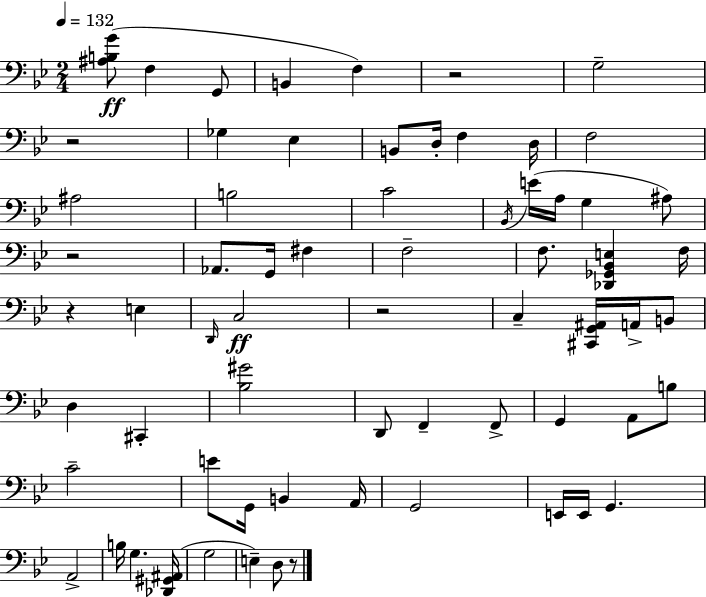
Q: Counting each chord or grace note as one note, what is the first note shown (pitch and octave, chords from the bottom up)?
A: [A#3,B3,G4]